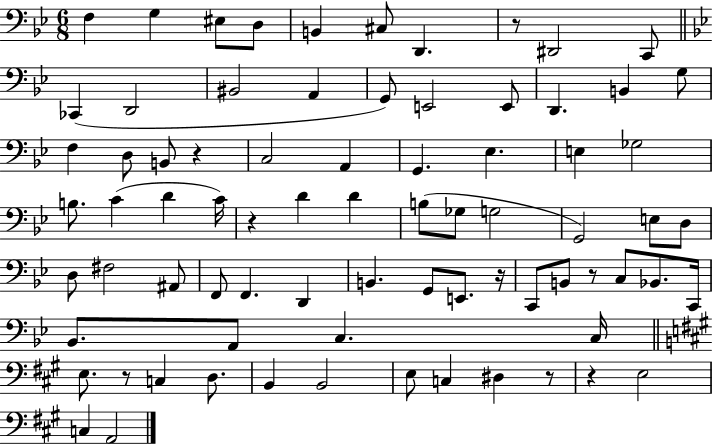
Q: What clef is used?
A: bass